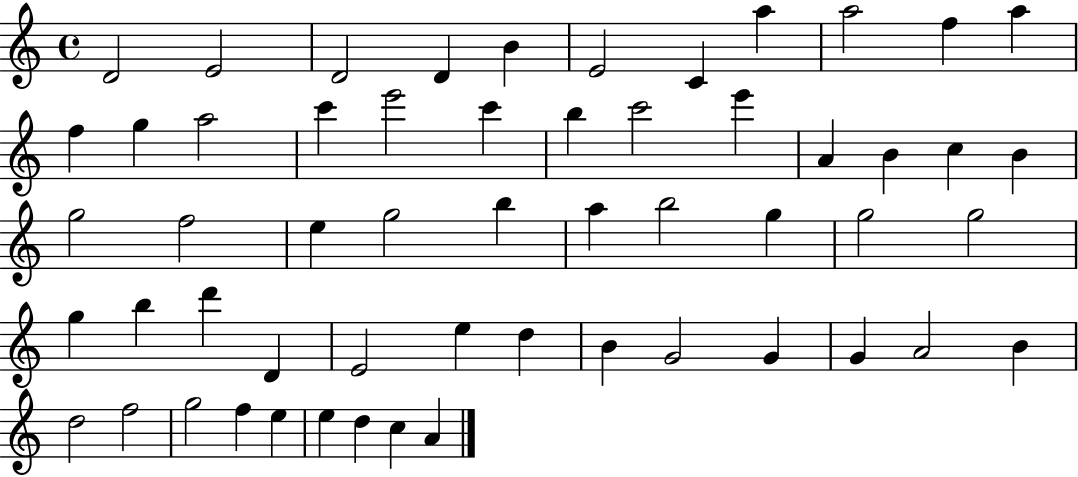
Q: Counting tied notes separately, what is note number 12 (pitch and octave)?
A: F5